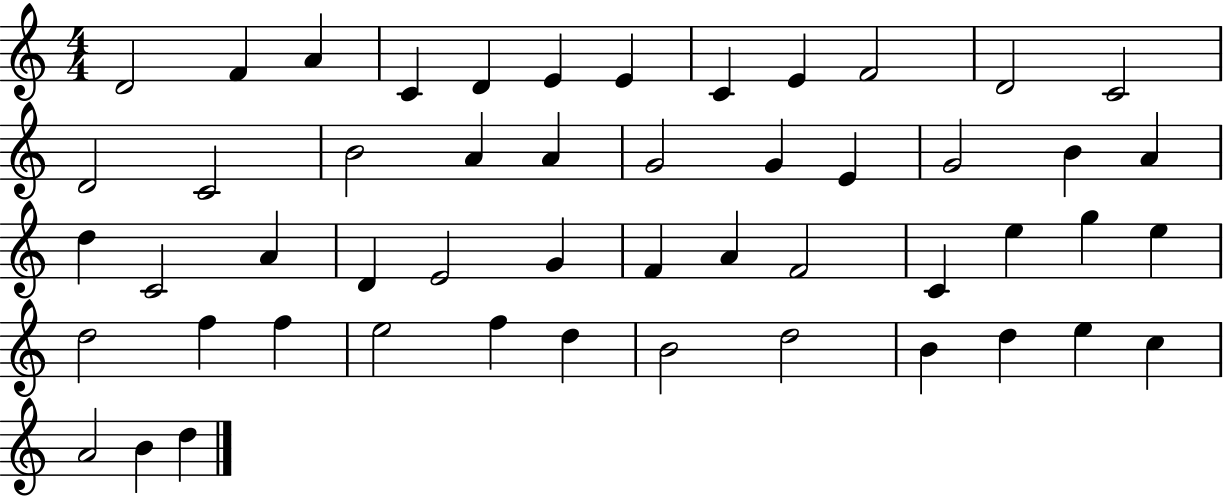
{
  \clef treble
  \numericTimeSignature
  \time 4/4
  \key c \major
  d'2 f'4 a'4 | c'4 d'4 e'4 e'4 | c'4 e'4 f'2 | d'2 c'2 | \break d'2 c'2 | b'2 a'4 a'4 | g'2 g'4 e'4 | g'2 b'4 a'4 | \break d''4 c'2 a'4 | d'4 e'2 g'4 | f'4 a'4 f'2 | c'4 e''4 g''4 e''4 | \break d''2 f''4 f''4 | e''2 f''4 d''4 | b'2 d''2 | b'4 d''4 e''4 c''4 | \break a'2 b'4 d''4 | \bar "|."
}